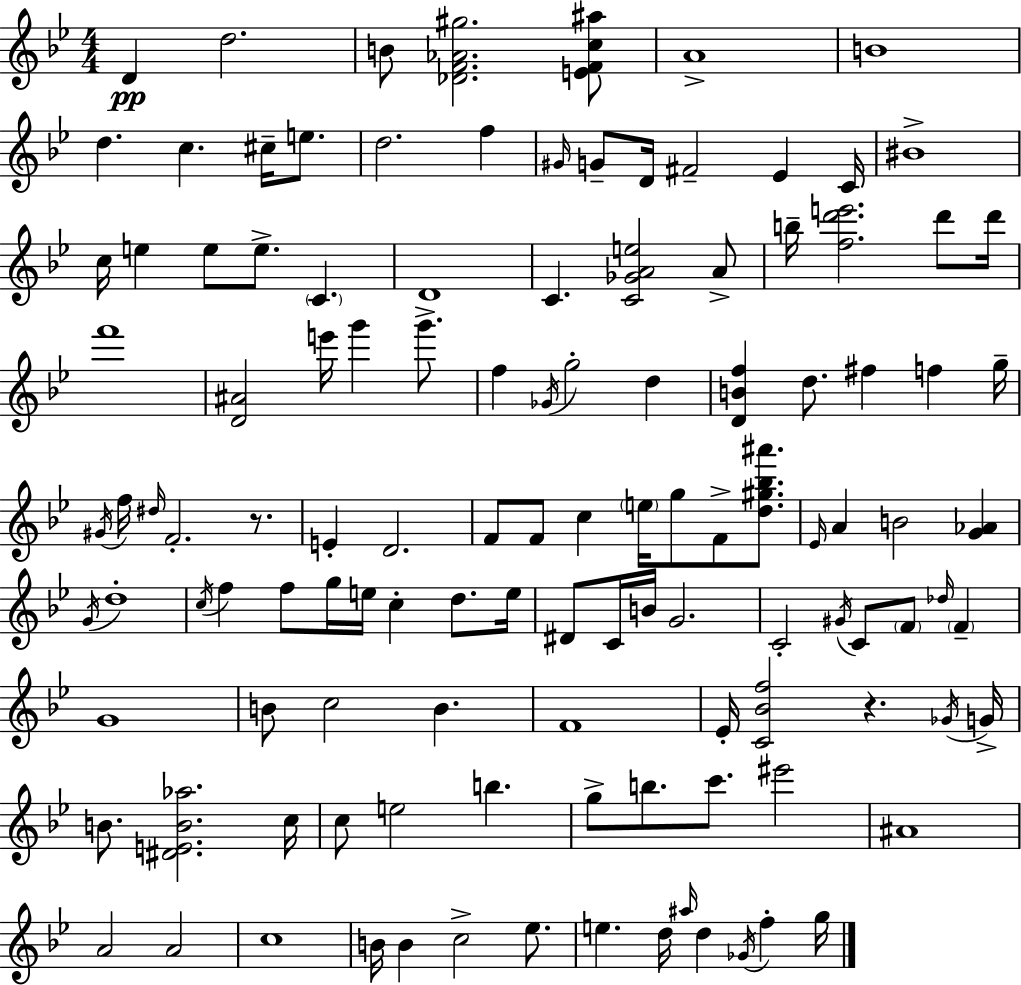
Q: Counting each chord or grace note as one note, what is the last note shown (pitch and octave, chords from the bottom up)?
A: G5